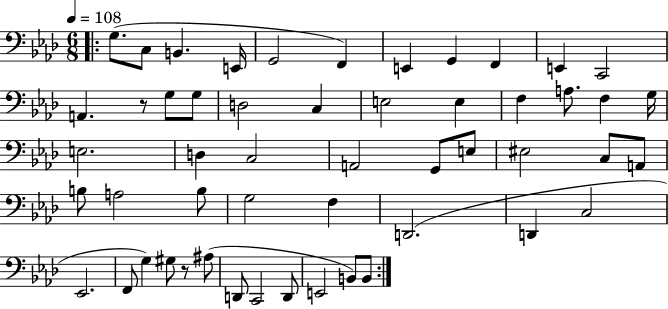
G3/e. C3/e B2/q. E2/s G2/h F2/q E2/q G2/q F2/q E2/q C2/h A2/q. R/e G3/e G3/e D3/h C3/q E3/h E3/q F3/q A3/e. F3/q G3/s E3/h. D3/q C3/h A2/h G2/e E3/e E#3/h C3/e A2/e B3/e A3/h B3/e G3/h F3/q D2/h. D2/q C3/h Eb2/h. F2/e G3/q G#3/e R/e A#3/e D2/e C2/h D2/e E2/h B2/e B2/e